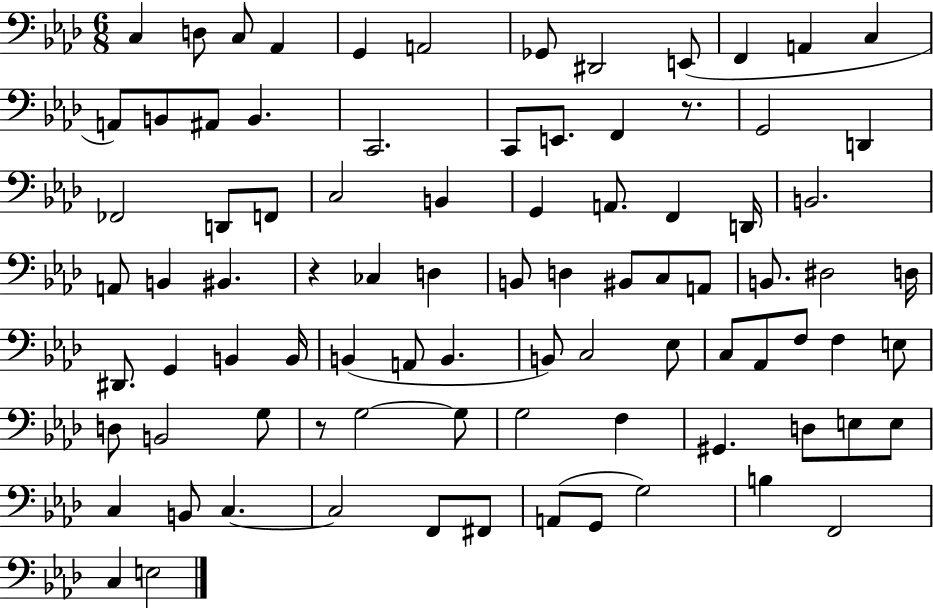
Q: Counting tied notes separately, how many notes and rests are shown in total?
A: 87